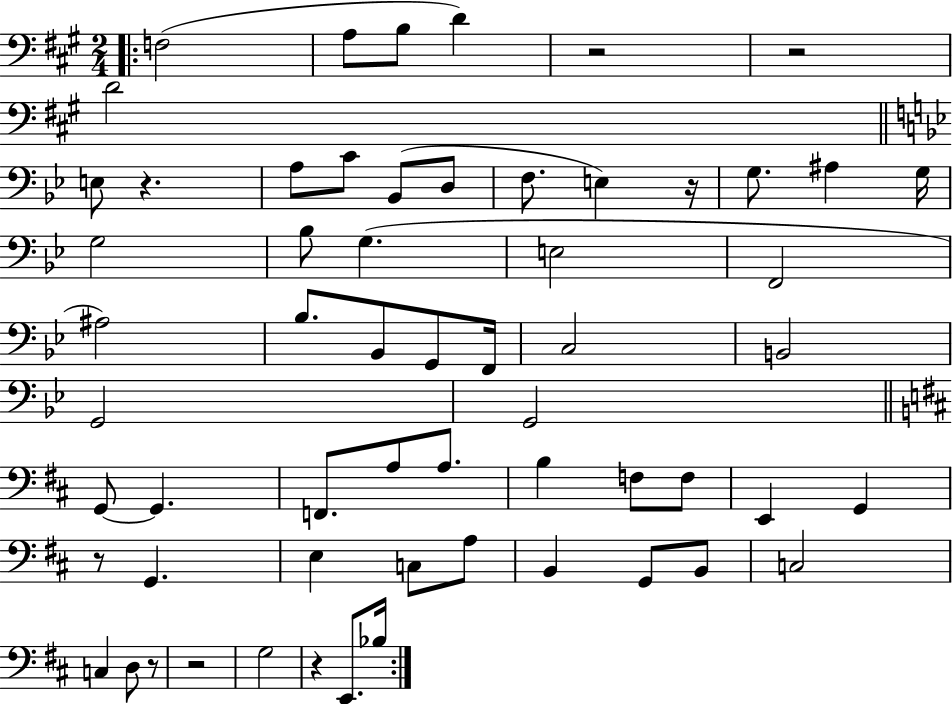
F3/h A3/e B3/e D4/q R/h R/h D4/h E3/e R/q. A3/e C4/e Bb2/e D3/e F3/e. E3/q R/s G3/e. A#3/q G3/s G3/h Bb3/e G3/q. E3/h F2/h A#3/h Bb3/e. Bb2/e G2/e F2/s C3/h B2/h G2/h G2/h G2/e G2/q. F2/e. A3/e A3/e. B3/q F3/e F3/e E2/q G2/q R/e G2/q. E3/q C3/e A3/e B2/q G2/e B2/e C3/h C3/q D3/e R/e R/h G3/h R/q E2/e. Bb3/s